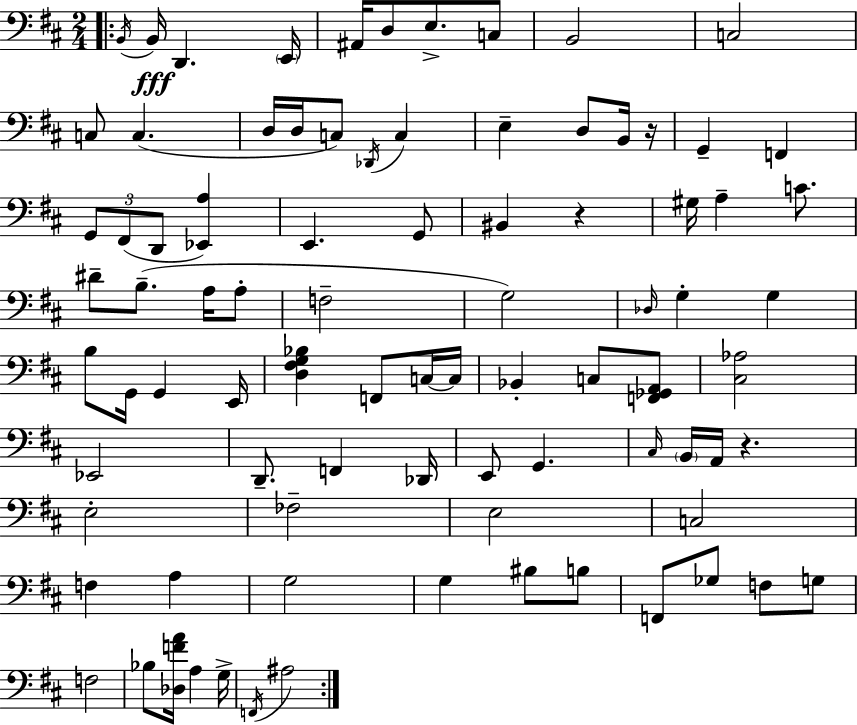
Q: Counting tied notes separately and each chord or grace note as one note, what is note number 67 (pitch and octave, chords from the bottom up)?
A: F3